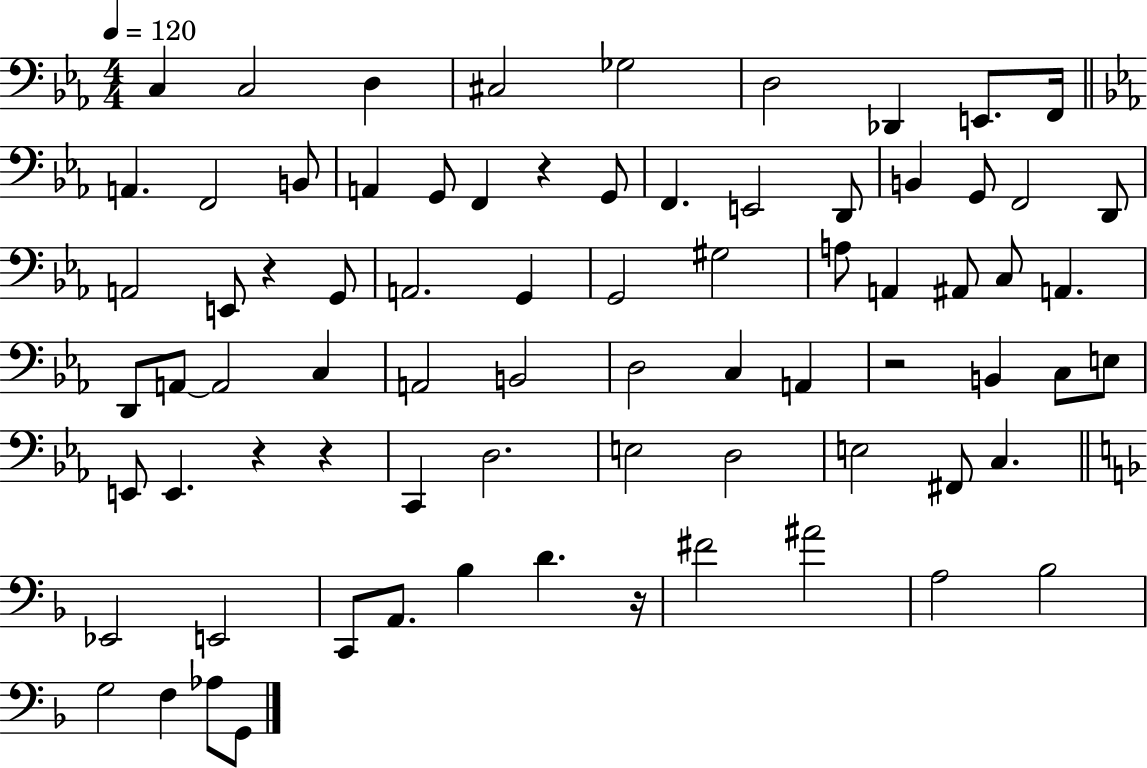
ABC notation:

X:1
T:
M:4/4
L:1/8
Q:1/4=120
K:Eb clef=bass
C,2 C,4 D,2 | ^C,4 _G,4 | D,4 _D,,2 =E,,3/2 F,,/2 ||
K:Cm clef=bass
=A,,3 F,,4 =B,, | =A,,2 G,, F,,2 z2 G,, | F,,3 =E,,4 D,, | =B,,2 G,, F,,4 D,, |
=A,,4 =E,, z2 G,, | =A,,6 G,,2 | G,,4 ^G,4 | =A, =A,,2 ^A,, C, =A,,3 |
D,, =A,,- =A,,4 C,2 | =A,,4 =B,,4 | D,4 C,2 =A,,2 | z4 =B,,2 C, =E, |
=E,, =E,,3 z2 z2 | C,,2 D,6 | =E,4 D,4 | =E,4 ^F,, C,3 ||
K:Dm clef=bass
_E,,4 =E,,4 | C,, A,,3/2 B,2 D3 z/2 | ^F4 ^A4 | A,4 B,4 |
G,4 F,2 _A, G,, |]